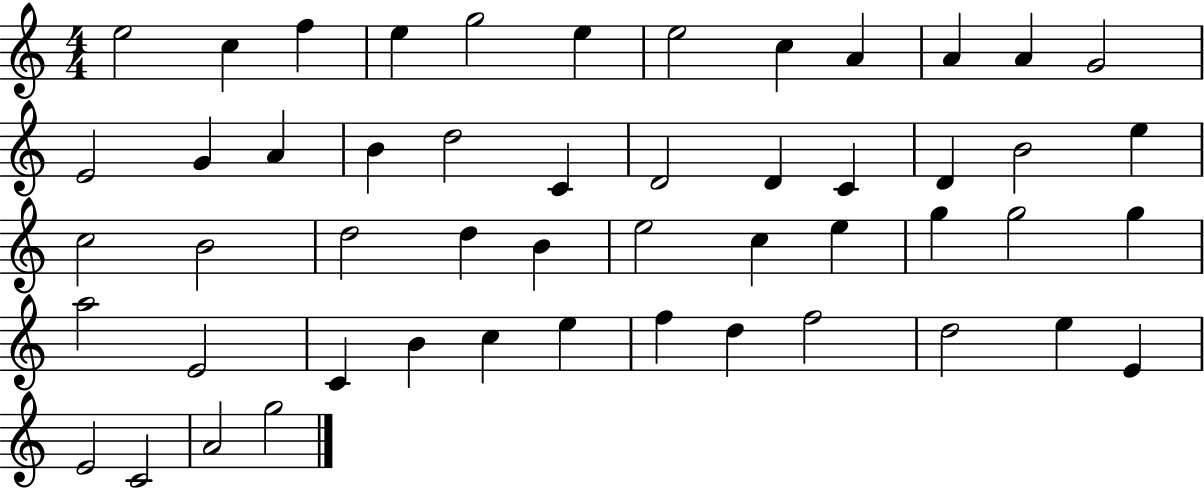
{
  \clef treble
  \numericTimeSignature
  \time 4/4
  \key c \major
  e''2 c''4 f''4 | e''4 g''2 e''4 | e''2 c''4 a'4 | a'4 a'4 g'2 | \break e'2 g'4 a'4 | b'4 d''2 c'4 | d'2 d'4 c'4 | d'4 b'2 e''4 | \break c''2 b'2 | d''2 d''4 b'4 | e''2 c''4 e''4 | g''4 g''2 g''4 | \break a''2 e'2 | c'4 b'4 c''4 e''4 | f''4 d''4 f''2 | d''2 e''4 e'4 | \break e'2 c'2 | a'2 g''2 | \bar "|."
}